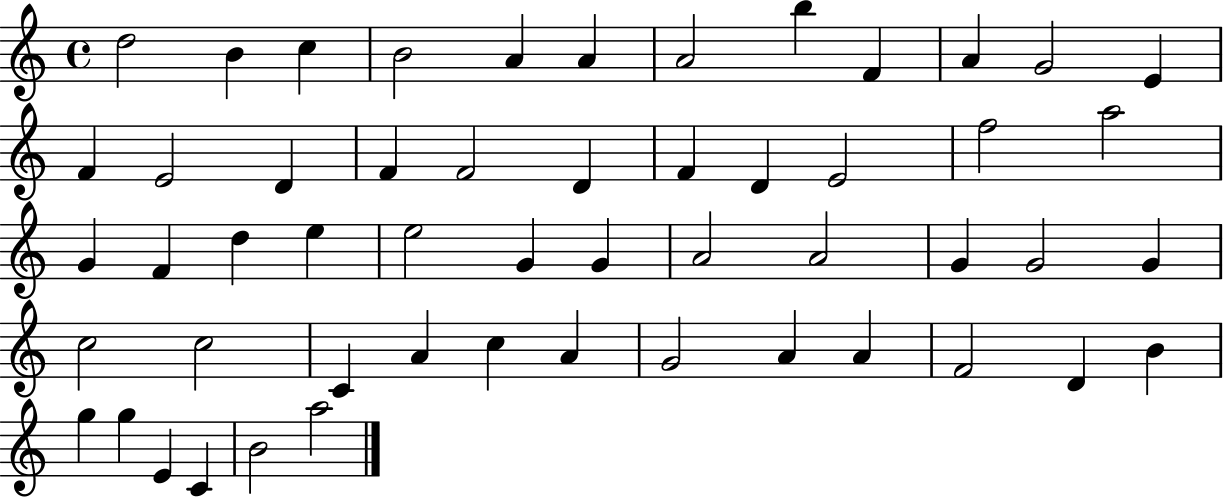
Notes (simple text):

D5/h B4/q C5/q B4/h A4/q A4/q A4/h B5/q F4/q A4/q G4/h E4/q F4/q E4/h D4/q F4/q F4/h D4/q F4/q D4/q E4/h F5/h A5/h G4/q F4/q D5/q E5/q E5/h G4/q G4/q A4/h A4/h G4/q G4/h G4/q C5/h C5/h C4/q A4/q C5/q A4/q G4/h A4/q A4/q F4/h D4/q B4/q G5/q G5/q E4/q C4/q B4/h A5/h